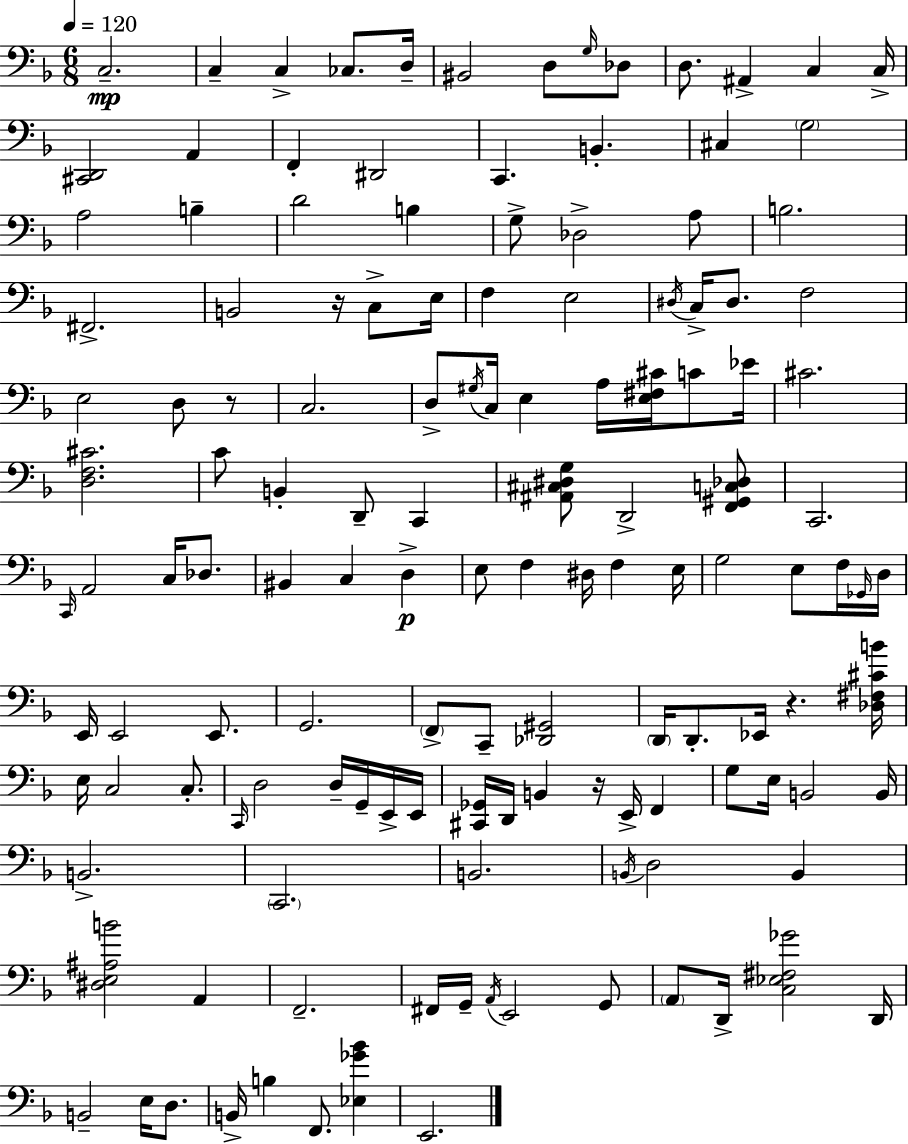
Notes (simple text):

C3/h. C3/q C3/q Cb3/e. D3/s B#2/h D3/e {G3/s} Db3/e D3/e. A#2/q C3/q C3/s [C#2,D2]/h A2/q F2/q D#2/h C2/q. B2/q. C#3/q G3/h A3/h B3/q D4/h B3/q G3/e Db3/h A3/e B3/h. F#2/h. B2/h R/s C3/e E3/s F3/q E3/h {D#3/s} C3/s D#3/e. F3/h E3/h D3/e R/e C3/h. D3/e {G#3/s} C3/s E3/q A3/s [E3,F#3,C#4]/s C4/e Eb4/s C#4/h. [D3,F3,C#4]/h. C4/e B2/q D2/e C2/q [A#2,C#3,D#3,G3]/e D2/h [F2,G#2,C3,Db3]/e C2/h. {C2/s} A2/h C3/s Db3/e. B#2/q C3/q D3/q E3/e F3/q D#3/s F3/q E3/s G3/h E3/e F3/s {Gb2/s} D3/s E2/s E2/h E2/e. G2/h. F2/e C2/e [Db2,G#2]/h D2/s D2/e. Eb2/s R/q. [Db3,F#3,C#4,B4]/s E3/s C3/h C3/e. {C2/s} D3/h D3/s G2/s E2/s E2/s [C#2,Gb2]/s D2/s B2/q R/s E2/s F2/q G3/e E3/s B2/h B2/s B2/h. C2/h. B2/h. {B2/s} D3/h B2/q [D#3,E3,A#3,B4]/h A2/q F2/h. F#2/s G2/s {A2/s} E2/h G2/e A2/e D2/s [C3,Eb3,F#3,Gb4]/h D2/s B2/h E3/s D3/e. B2/s B3/q F2/e. [Eb3,Gb4,Bb4]/q E2/h.